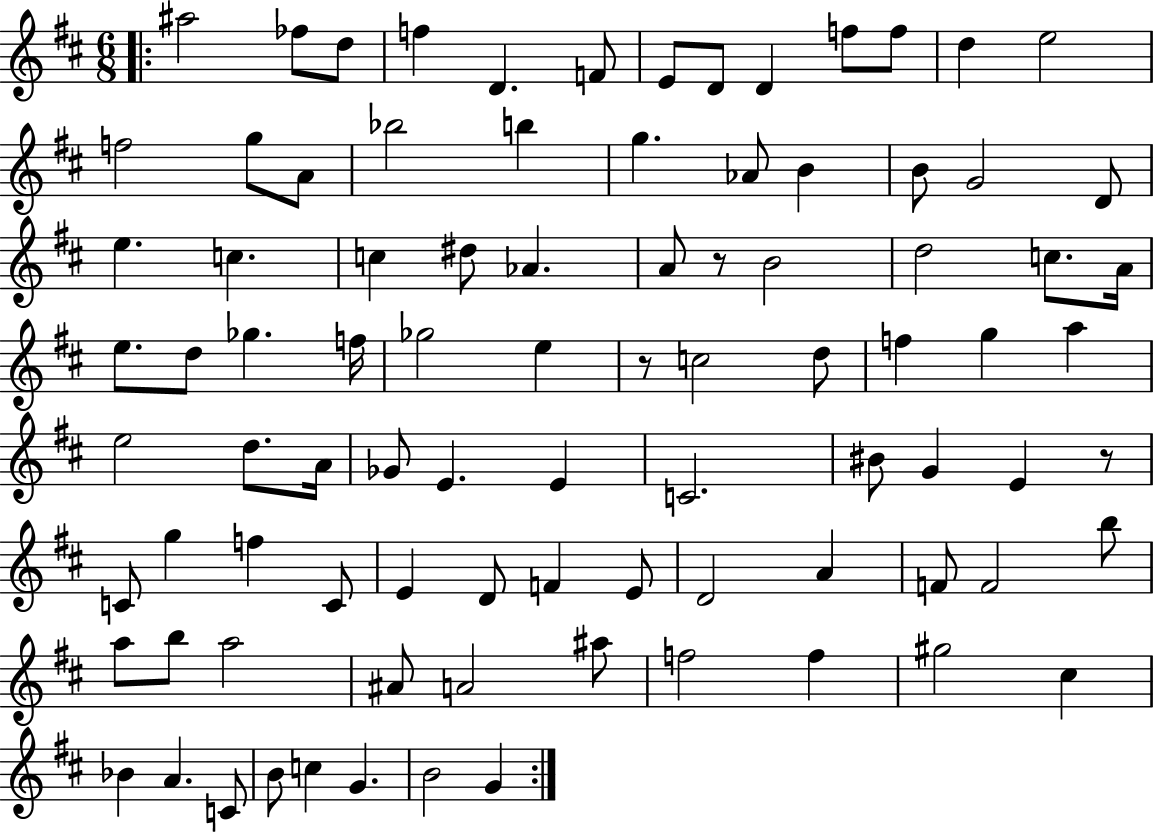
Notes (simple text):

A#5/h Fb5/e D5/e F5/q D4/q. F4/e E4/e D4/e D4/q F5/e F5/e D5/q E5/h F5/h G5/e A4/e Bb5/h B5/q G5/q. Ab4/e B4/q B4/e G4/h D4/e E5/q. C5/q. C5/q D#5/e Ab4/q. A4/e R/e B4/h D5/h C5/e. A4/s E5/e. D5/e Gb5/q. F5/s Gb5/h E5/q R/e C5/h D5/e F5/q G5/q A5/q E5/h D5/e. A4/s Gb4/e E4/q. E4/q C4/h. B#4/e G4/q E4/q R/e C4/e G5/q F5/q C4/e E4/q D4/e F4/q E4/e D4/h A4/q F4/e F4/h B5/e A5/e B5/e A5/h A#4/e A4/h A#5/e F5/h F5/q G#5/h C#5/q Bb4/q A4/q. C4/e B4/e C5/q G4/q. B4/h G4/q